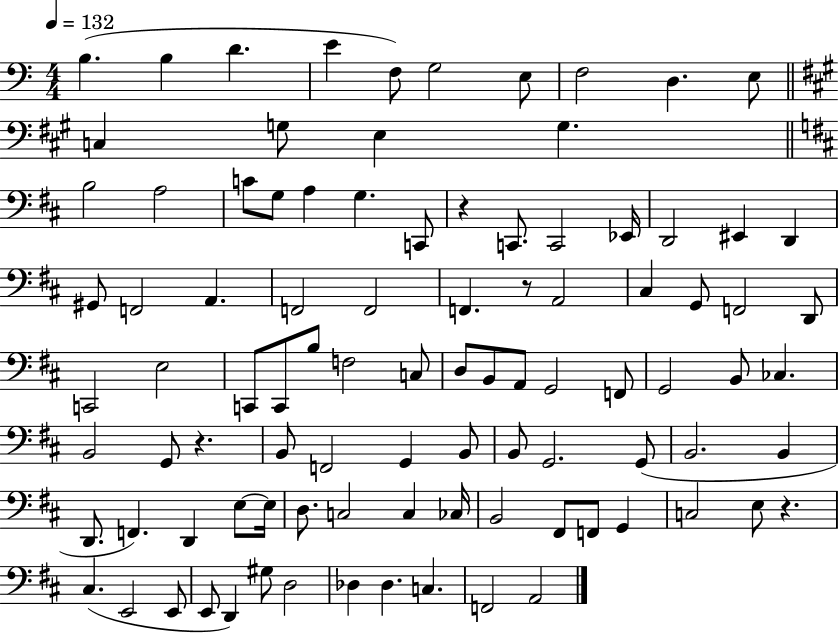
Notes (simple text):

B3/q. B3/q D4/q. E4/q F3/e G3/h E3/e F3/h D3/q. E3/e C3/q G3/e E3/q G3/q. B3/h A3/h C4/e G3/e A3/q G3/q. C2/e R/q C2/e. C2/h Eb2/s D2/h E#2/q D2/q G#2/e F2/h A2/q. F2/h F2/h F2/q. R/e A2/h C#3/q G2/e F2/h D2/e C2/h E3/h C2/e C2/e B3/e F3/h C3/e D3/e B2/e A2/e G2/h F2/e G2/h B2/e Cb3/q. B2/h G2/e R/q. B2/e F2/h G2/q B2/e B2/e G2/h. G2/e B2/h. B2/q D2/e. F2/q. D2/q E3/e E3/s D3/e. C3/h C3/q Cb3/s B2/h F#2/e F2/e G2/q C3/h E3/e R/q. C#3/q. E2/h E2/e E2/e D2/q G#3/e D3/h Db3/q Db3/q. C3/q. F2/h A2/h